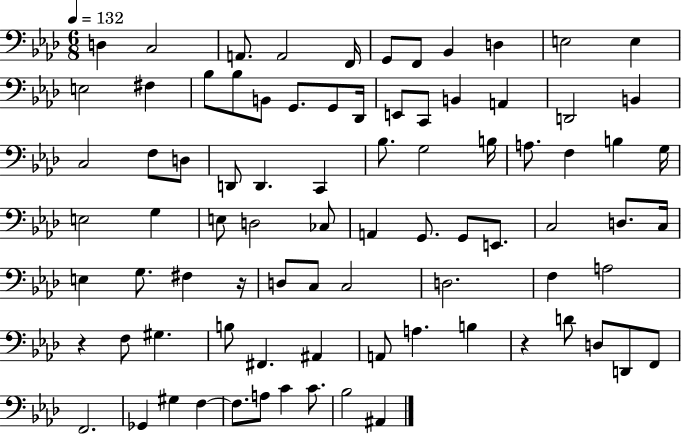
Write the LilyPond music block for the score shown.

{
  \clef bass
  \numericTimeSignature
  \time 6/8
  \key aes \major
  \tempo 4 = 132
  d4 c2 | a,8. a,2 f,16 | g,8 f,8 bes,4 d4 | e2 e4 | \break e2 fis4 | bes8 bes8 b,8 g,8. g,8 des,16 | e,8 c,8 b,4 a,4 | d,2 b,4 | \break c2 f8 d8 | d,8 d,4. c,4 | bes8. g2 b16 | a8. f4 b4 g16 | \break e2 g4 | e8 d2 ces8 | a,4 g,8. g,8 e,8. | c2 d8. c16 | \break e4 g8. fis4 r16 | d8 c8 c2 | d2. | f4 a2 | \break r4 f8 gis4. | b8 fis,4. ais,4 | a,8 a4. b4 | r4 d'8 d8 d,8 f,8 | \break f,2. | ges,4 gis4 f4~ | f8. a8 c'4 c'8. | bes2 ais,4 | \break \bar "|."
}